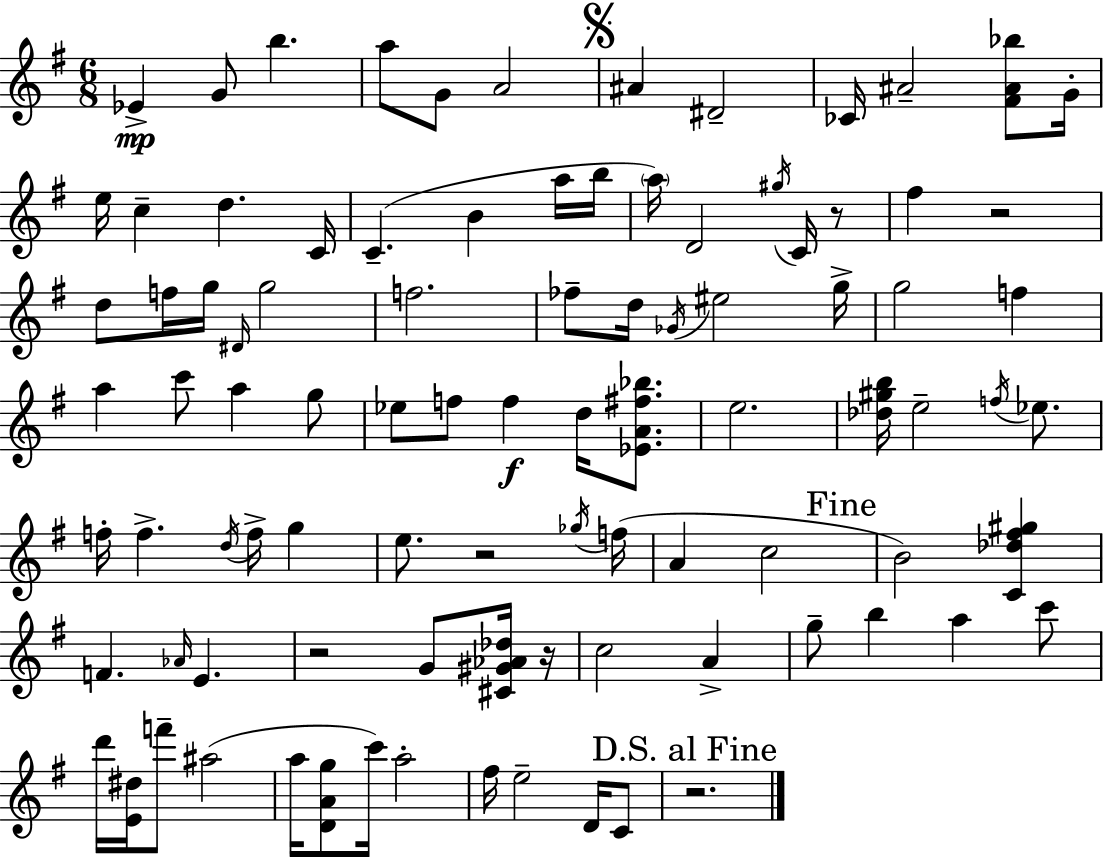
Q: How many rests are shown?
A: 6